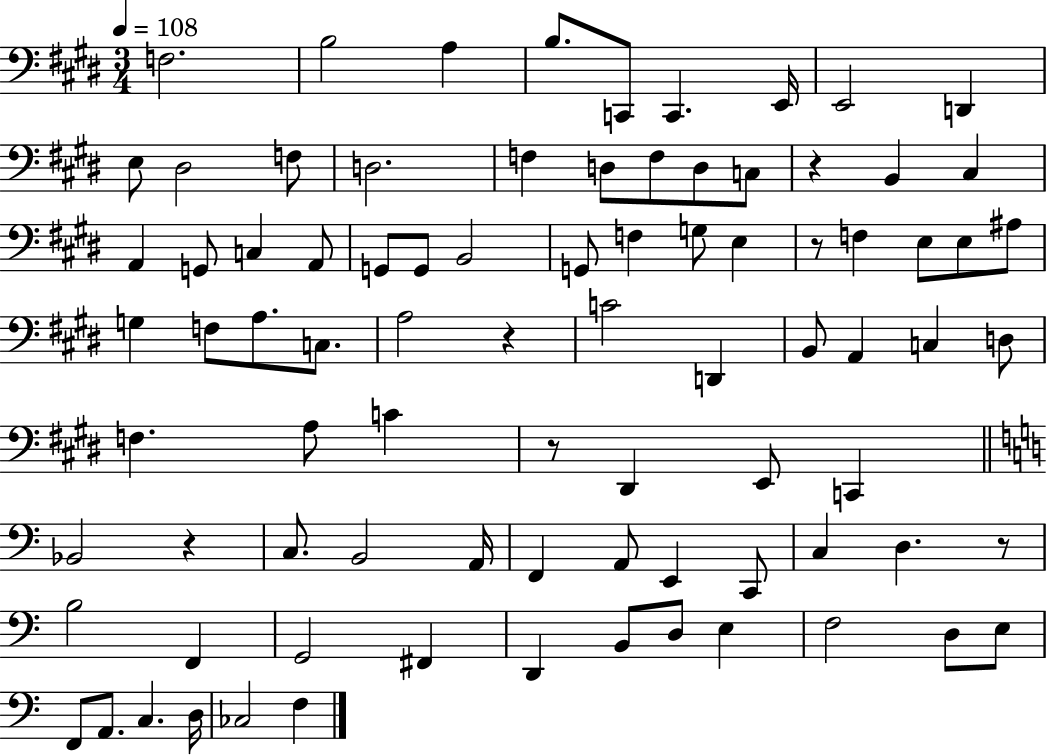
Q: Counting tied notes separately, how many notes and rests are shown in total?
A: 85